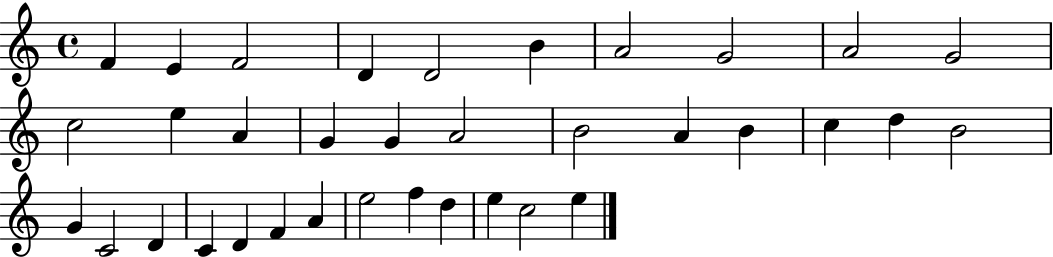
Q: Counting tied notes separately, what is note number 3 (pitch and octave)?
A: F4